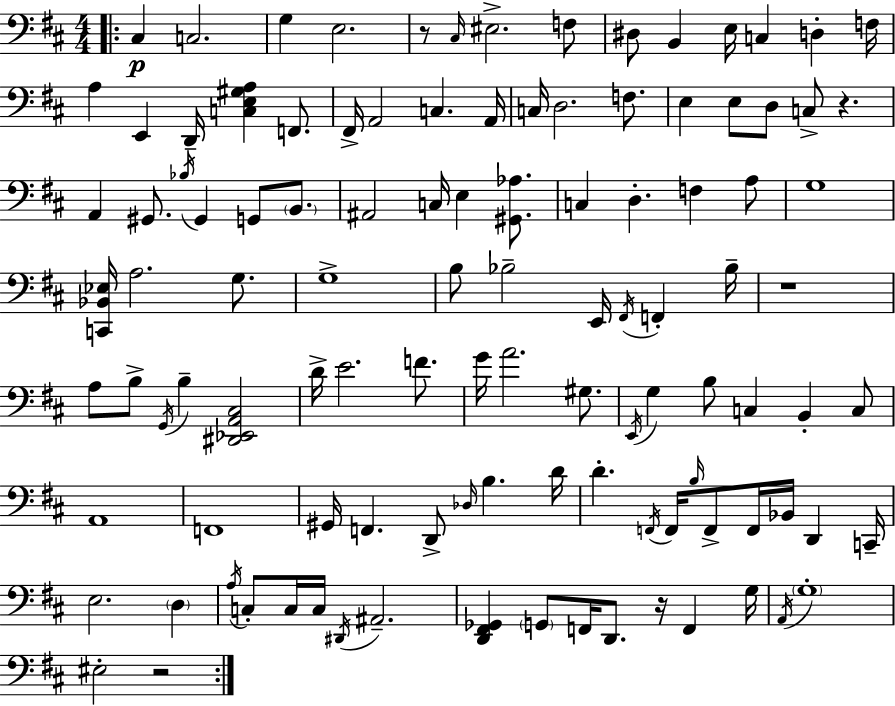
{
  \clef bass
  \numericTimeSignature
  \time 4/4
  \key d \major
  \repeat volta 2 { \bar ".|:" cis4\p c2. | g4 e2. | r8 \grace { cis16 } eis2.-> f8 | dis8 b,4 e16 c4 d4-. f16 | \break a4 e,4 d,16-- <c e gis a>4 f,8. | fis,16-> a,2 c4. a,16 | c16 d2. f8. | e4 e8 d8 c8-> r4. | \break a,4 gis,8. \acciaccatura { bes16 } gis,4 g,8 \parenthesize b,8. | ais,2 c16 e4 <gis, aes>8. | c4 d4.-. f4 a8 | g1 | \break <c, bes, ees>16 a2. g8. | g1-> | b8 bes2-- e,16 \acciaccatura { fis,16 } f,4-. bes16-- | r1 | \break a8 b8-> \acciaccatura { g,16 } b4-- <dis, ees, a, cis>2 | d'16-> e'2. f'8. | g'16 a'2. gis8. | \acciaccatura { e,16 } g4 b8 c4 b,4-. c8 | \break a,1 | f,1 | gis,16 f,4. d,8-> \grace { des16 } b4. d'16 | d'4.-. \acciaccatura { f,16 } f,16 \grace { b16 } f,8-> f,16 bes,16 d,4 c,16-- | \break e2. \parenthesize d4 | \acciaccatura { a16 } c8-. c16 c16 \acciaccatura { dis,16 } ais,2.-- | <d, fis, ges,>4 \parenthesize g,8 f,16 d,8. r16 f,4 g16 | \acciaccatura { a,16 } \parenthesize g1-. | \break eis2-. r2 | }
}